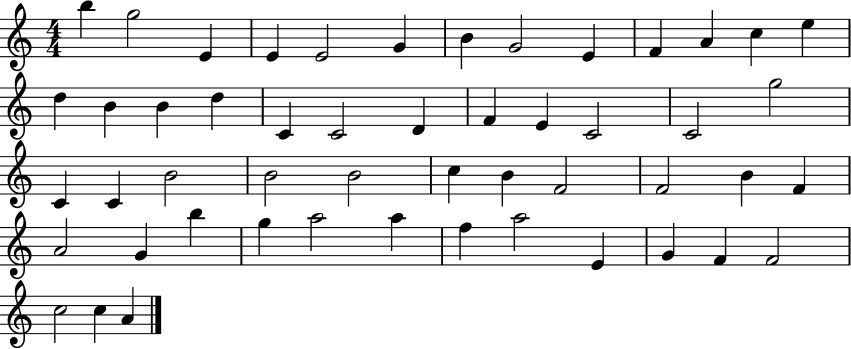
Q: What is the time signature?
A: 4/4